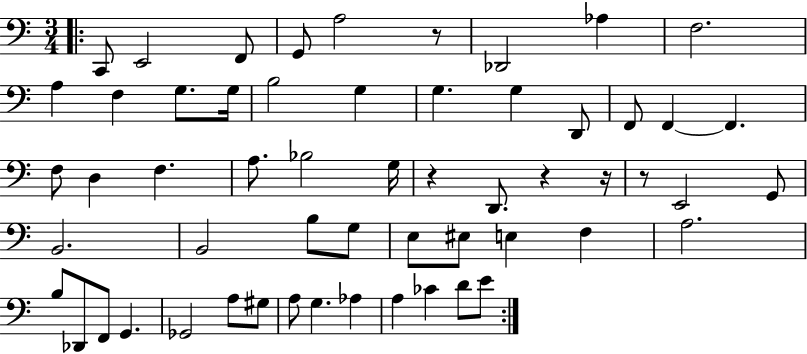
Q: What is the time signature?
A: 3/4